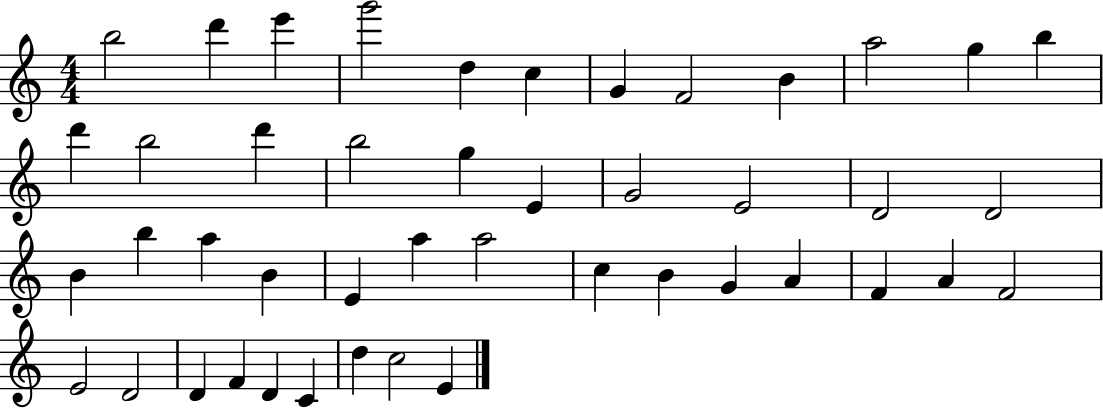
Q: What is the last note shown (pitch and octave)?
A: E4